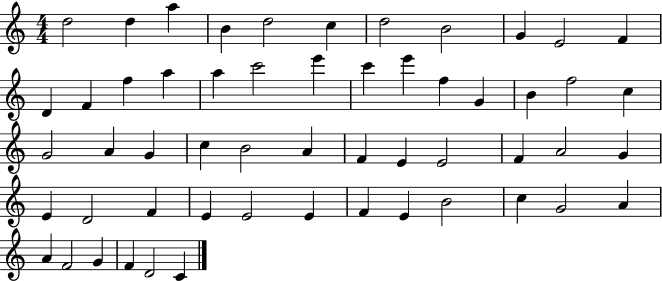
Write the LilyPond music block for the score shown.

{
  \clef treble
  \numericTimeSignature
  \time 4/4
  \key c \major
  d''2 d''4 a''4 | b'4 d''2 c''4 | d''2 b'2 | g'4 e'2 f'4 | \break d'4 f'4 f''4 a''4 | a''4 c'''2 e'''4 | c'''4 e'''4 f''4 g'4 | b'4 f''2 c''4 | \break g'2 a'4 g'4 | c''4 b'2 a'4 | f'4 e'4 e'2 | f'4 a'2 g'4 | \break e'4 d'2 f'4 | e'4 e'2 e'4 | f'4 e'4 b'2 | c''4 g'2 a'4 | \break a'4 f'2 g'4 | f'4 d'2 c'4 | \bar "|."
}